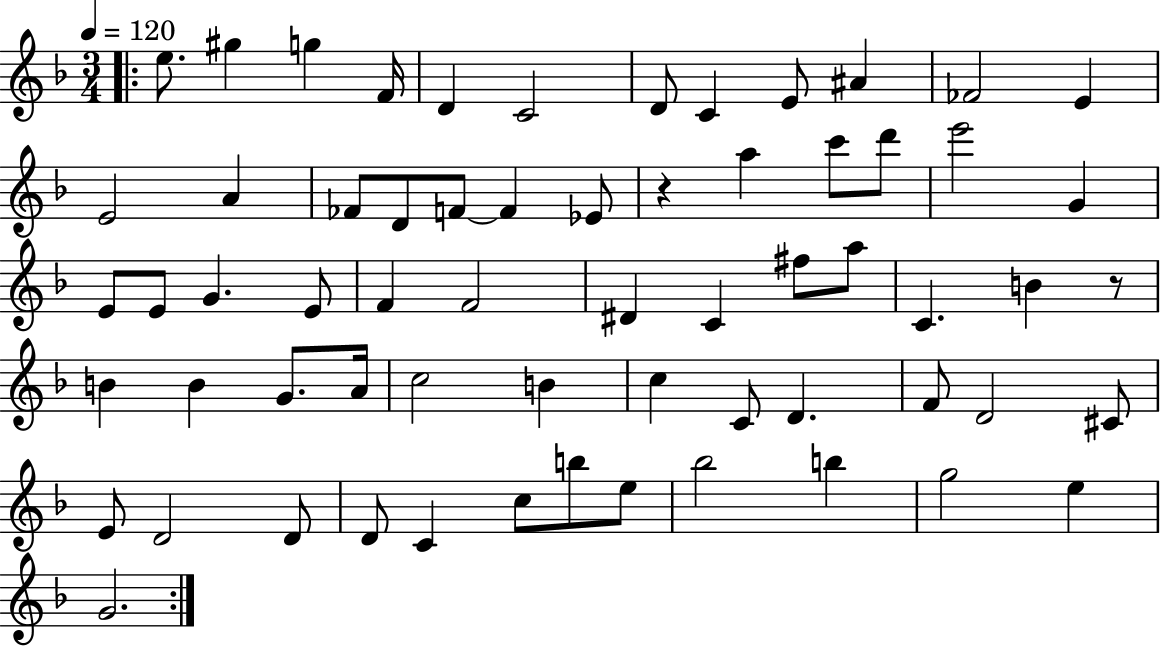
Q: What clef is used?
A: treble